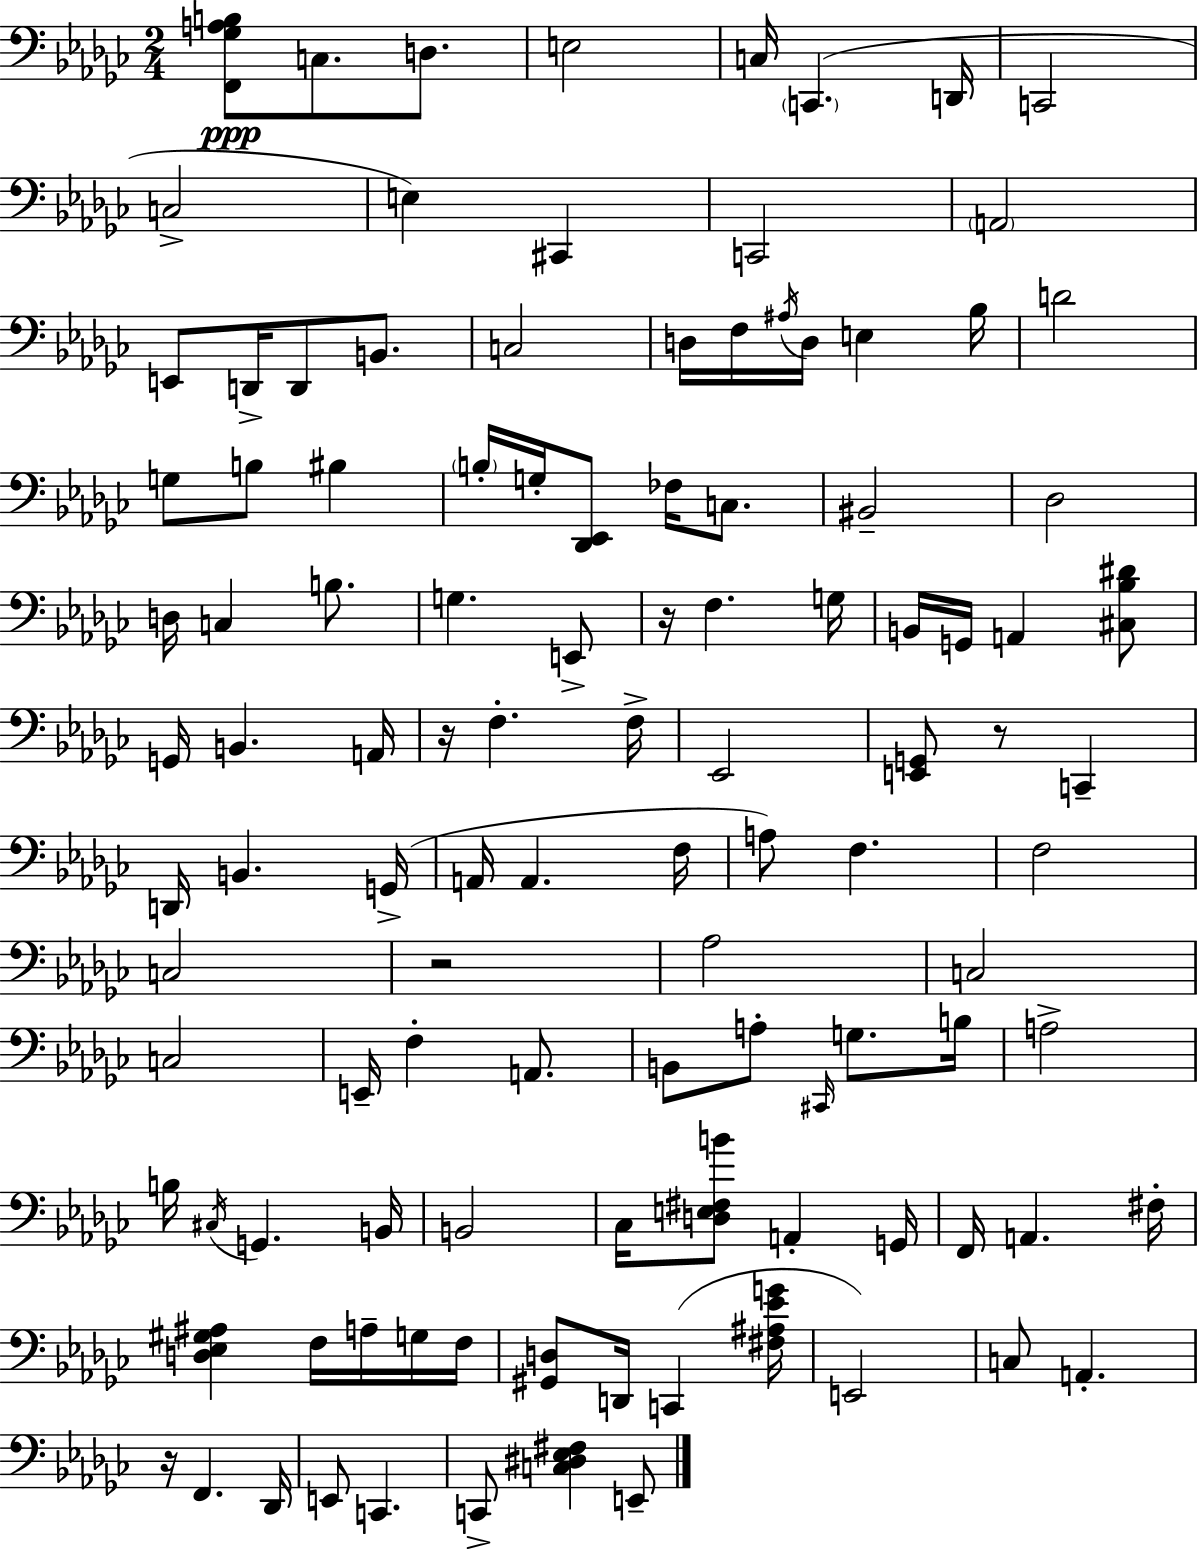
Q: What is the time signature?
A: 2/4